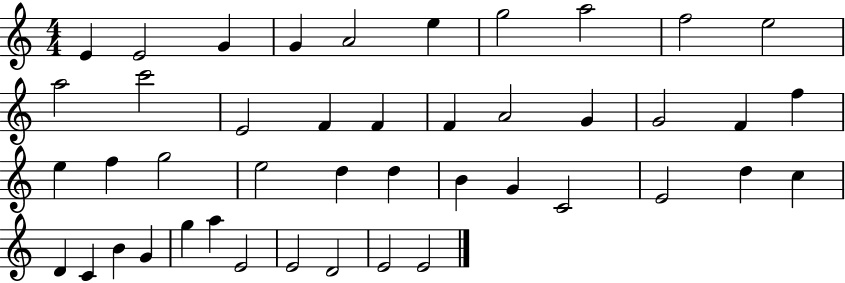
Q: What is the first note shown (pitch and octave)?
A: E4